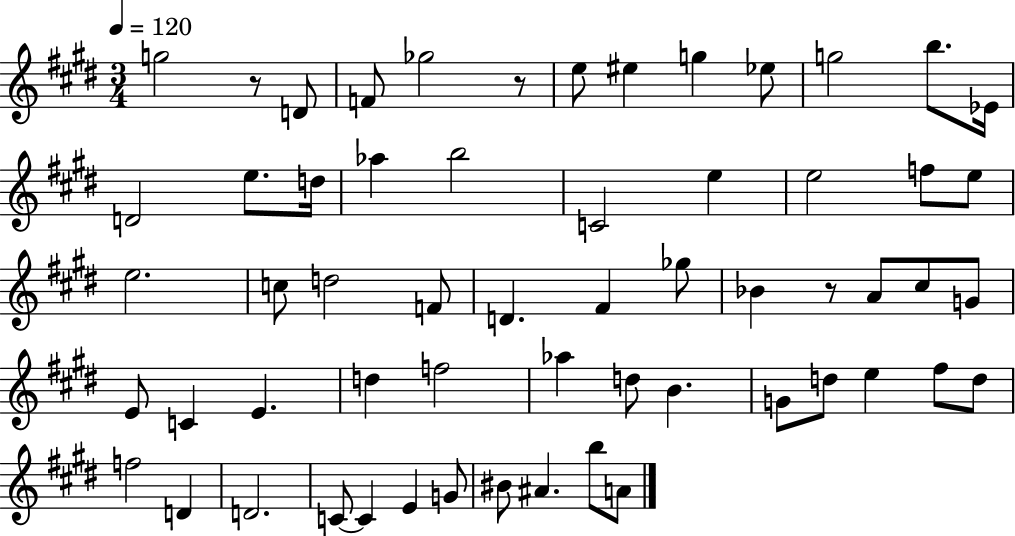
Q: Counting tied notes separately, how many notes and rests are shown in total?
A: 59